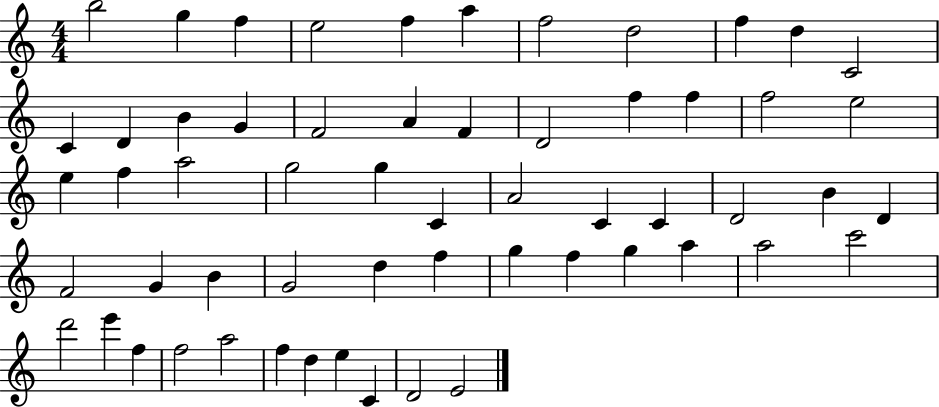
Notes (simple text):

B5/h G5/q F5/q E5/h F5/q A5/q F5/h D5/h F5/q D5/q C4/h C4/q D4/q B4/q G4/q F4/h A4/q F4/q D4/h F5/q F5/q F5/h E5/h E5/q F5/q A5/h G5/h G5/q C4/q A4/h C4/q C4/q D4/h B4/q D4/q F4/h G4/q B4/q G4/h D5/q F5/q G5/q F5/q G5/q A5/q A5/h C6/h D6/h E6/q F5/q F5/h A5/h F5/q D5/q E5/q C4/q D4/h E4/h